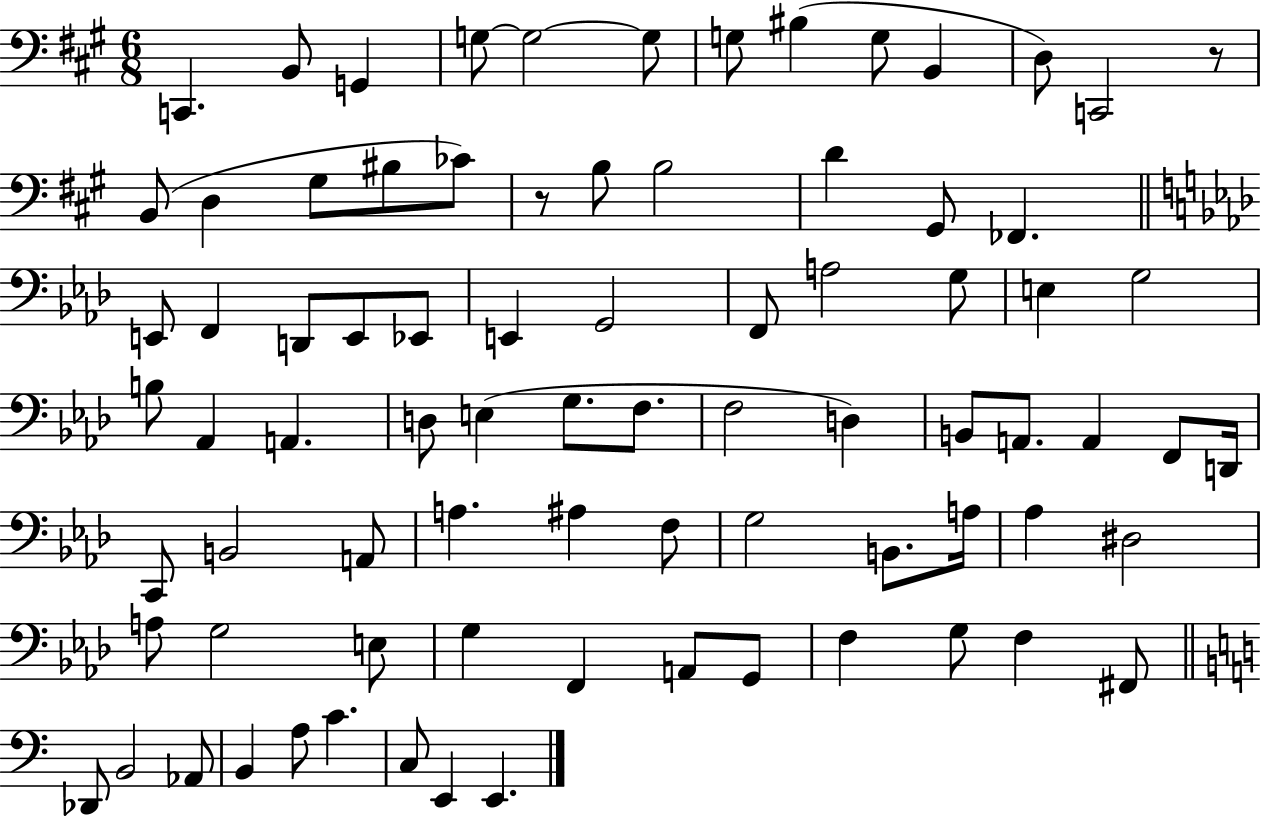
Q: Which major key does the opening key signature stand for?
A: A major